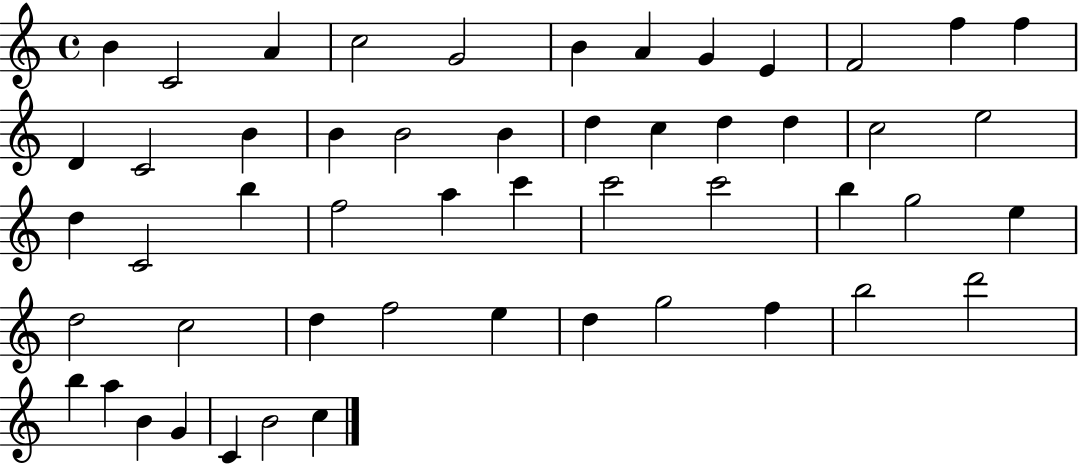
{
  \clef treble
  \time 4/4
  \defaultTimeSignature
  \key c \major
  b'4 c'2 a'4 | c''2 g'2 | b'4 a'4 g'4 e'4 | f'2 f''4 f''4 | \break d'4 c'2 b'4 | b'4 b'2 b'4 | d''4 c''4 d''4 d''4 | c''2 e''2 | \break d''4 c'2 b''4 | f''2 a''4 c'''4 | c'''2 c'''2 | b''4 g''2 e''4 | \break d''2 c''2 | d''4 f''2 e''4 | d''4 g''2 f''4 | b''2 d'''2 | \break b''4 a''4 b'4 g'4 | c'4 b'2 c''4 | \bar "|."
}